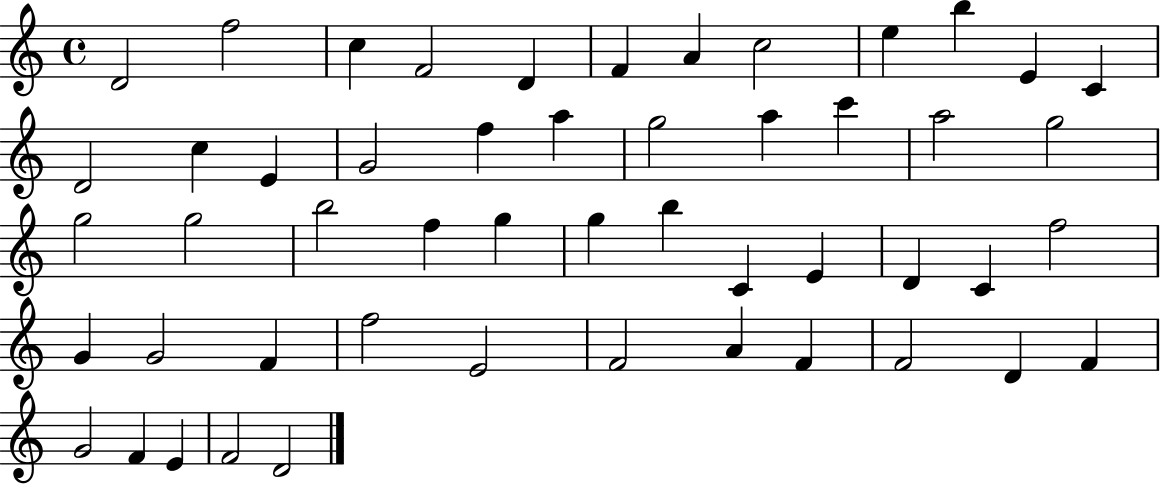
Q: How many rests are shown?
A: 0